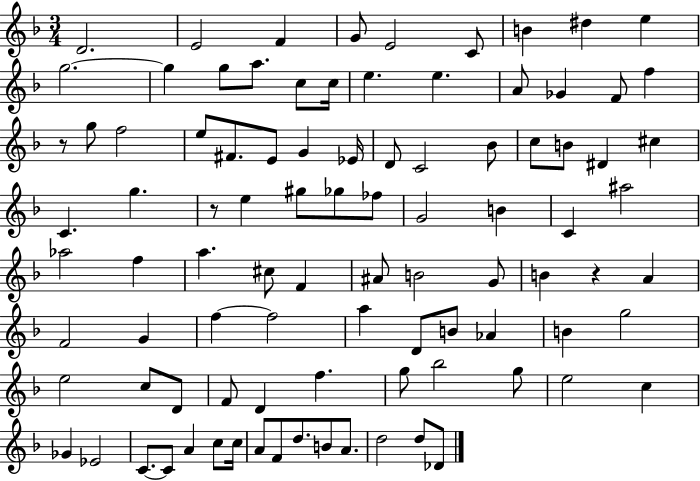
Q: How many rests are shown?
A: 3